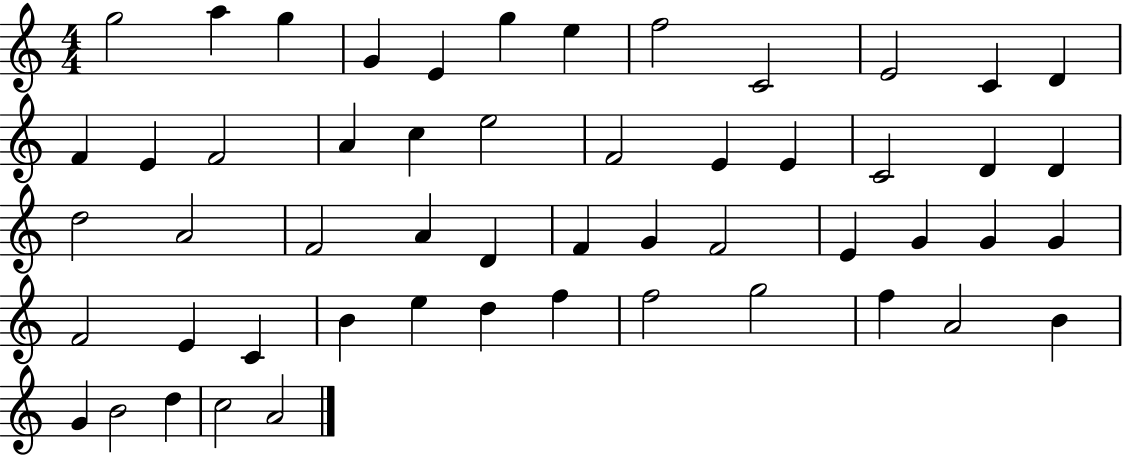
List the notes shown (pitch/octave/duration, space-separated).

G5/h A5/q G5/q G4/q E4/q G5/q E5/q F5/h C4/h E4/h C4/q D4/q F4/q E4/q F4/h A4/q C5/q E5/h F4/h E4/q E4/q C4/h D4/q D4/q D5/h A4/h F4/h A4/q D4/q F4/q G4/q F4/h E4/q G4/q G4/q G4/q F4/h E4/q C4/q B4/q E5/q D5/q F5/q F5/h G5/h F5/q A4/h B4/q G4/q B4/h D5/q C5/h A4/h